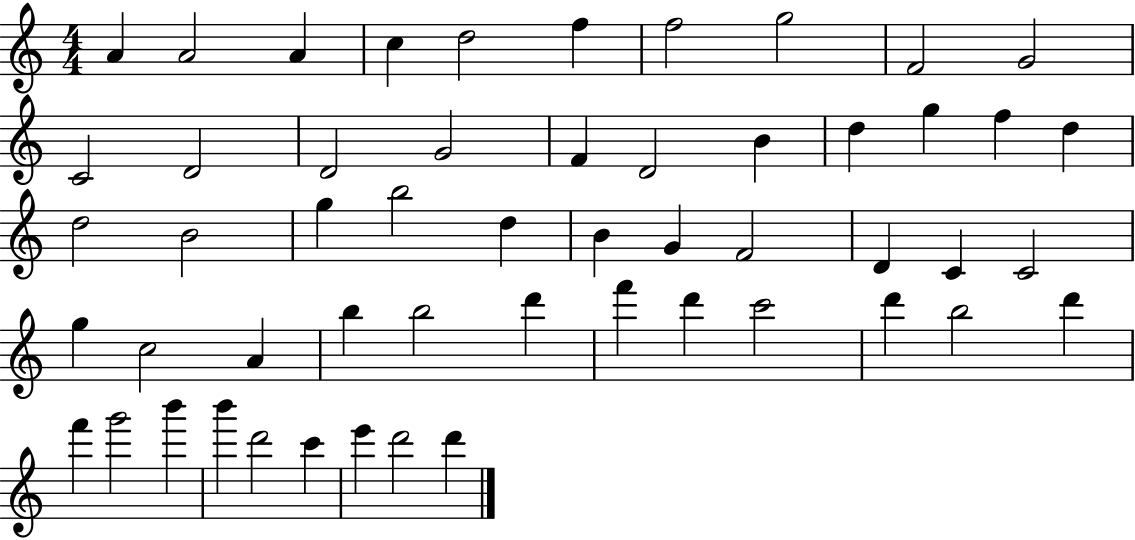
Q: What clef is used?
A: treble